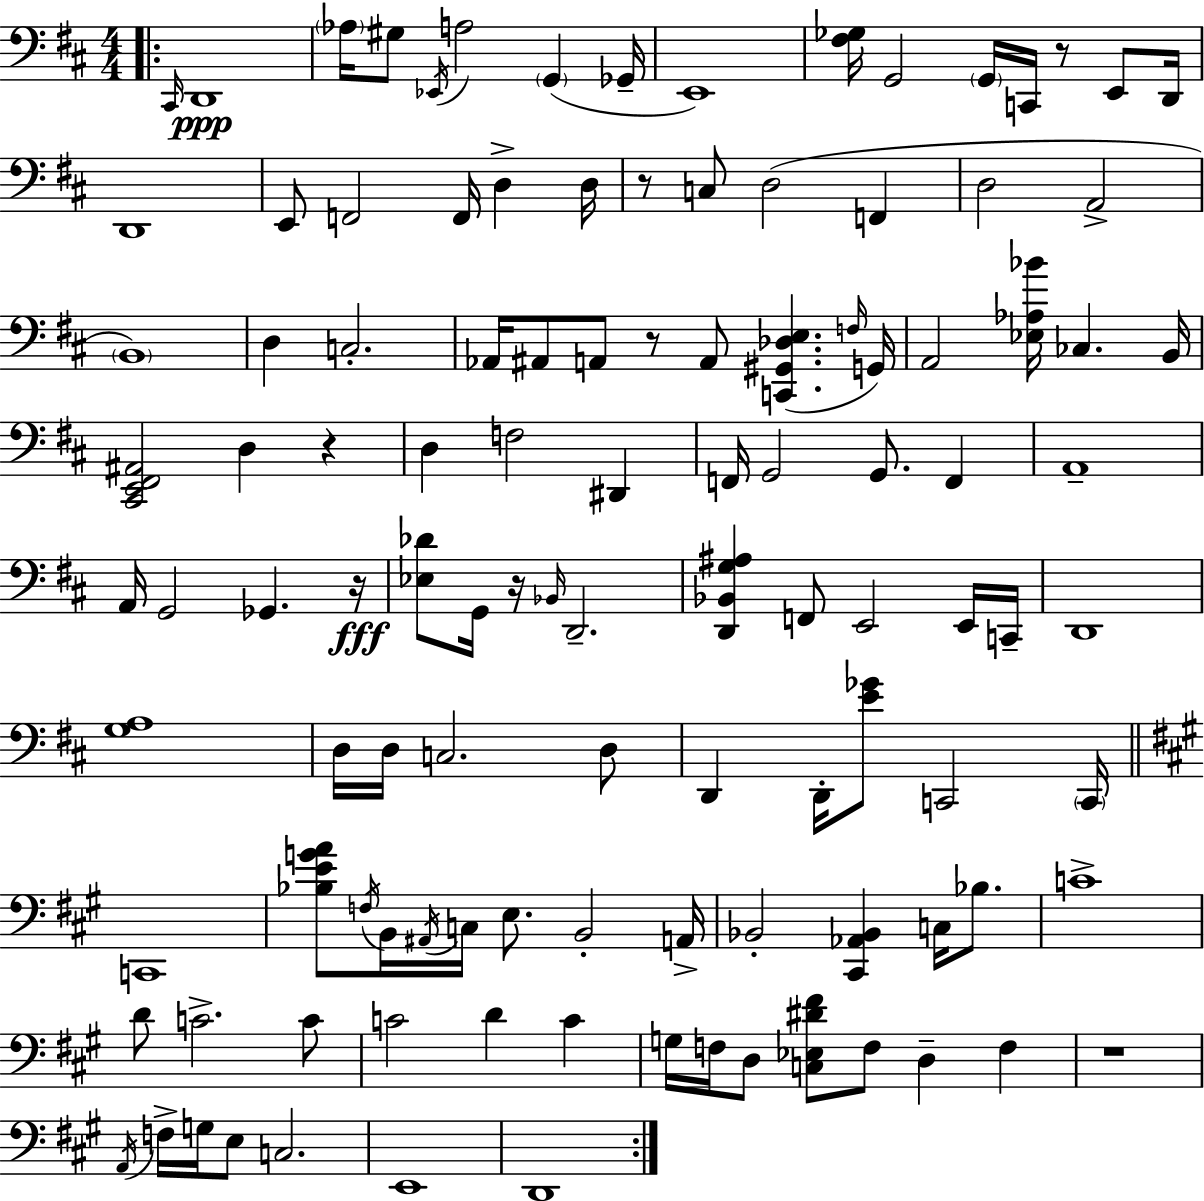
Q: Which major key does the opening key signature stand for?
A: D major